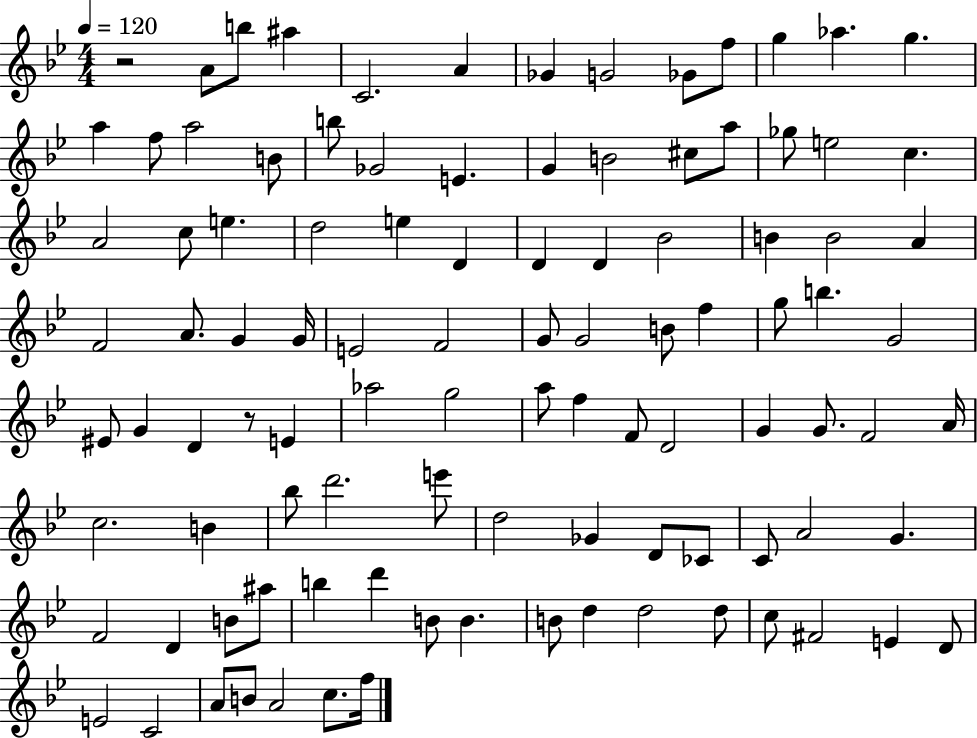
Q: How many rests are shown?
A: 2